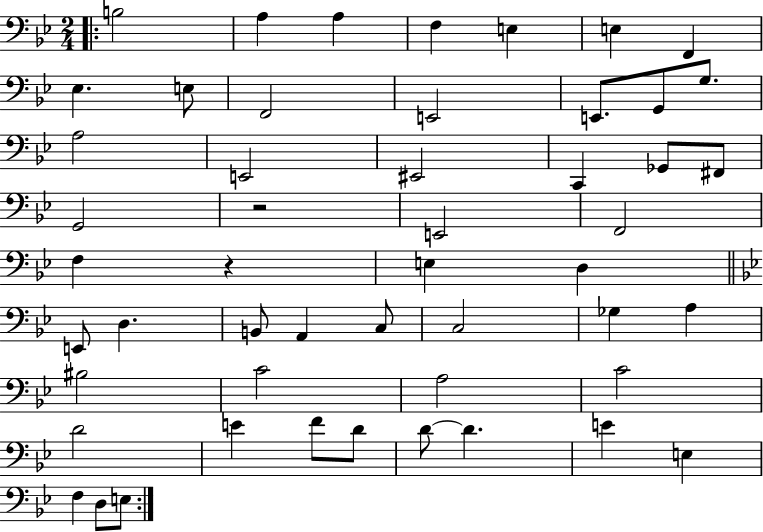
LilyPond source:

{
  \clef bass
  \numericTimeSignature
  \time 2/4
  \key bes \major
  \repeat volta 2 { \bar ".|:" b2 | a4 a4 | f4 e4 | e4 f,4 | \break ees4. e8 | f,2 | e,2 | e,8. g,8 g8. | \break a2 | e,2 | eis,2 | c,4 ges,8 fis,8 | \break g,2 | r2 | e,2 | f,2 | \break f4 r4 | e4 d4 | \bar "||" \break \key bes \major e,8 d4. | b,8 a,4 c8 | c2 | ges4 a4 | \break bis2 | c'2 | a2 | c'2 | \break d'2 | e'4 f'8 d'8 | d'8~ d'4. | e'4 e4 | \break f4 d8 e8 | }
}